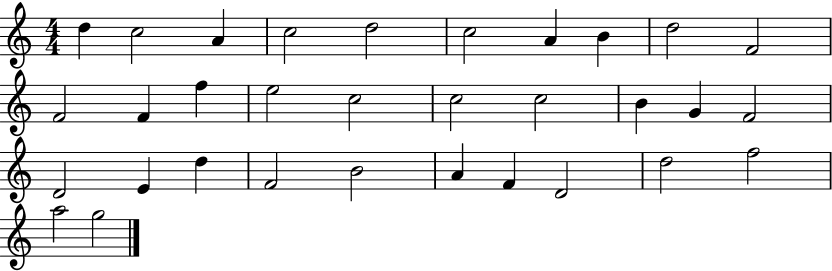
{
  \clef treble
  \numericTimeSignature
  \time 4/4
  \key c \major
  d''4 c''2 a'4 | c''2 d''2 | c''2 a'4 b'4 | d''2 f'2 | \break f'2 f'4 f''4 | e''2 c''2 | c''2 c''2 | b'4 g'4 f'2 | \break d'2 e'4 d''4 | f'2 b'2 | a'4 f'4 d'2 | d''2 f''2 | \break a''2 g''2 | \bar "|."
}